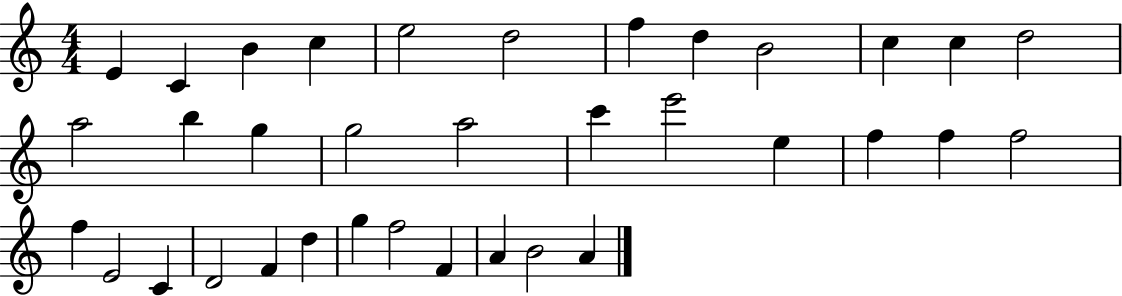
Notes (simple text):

E4/q C4/q B4/q C5/q E5/h D5/h F5/q D5/q B4/h C5/q C5/q D5/h A5/h B5/q G5/q G5/h A5/h C6/q E6/h E5/q F5/q F5/q F5/h F5/q E4/h C4/q D4/h F4/q D5/q G5/q F5/h F4/q A4/q B4/h A4/q